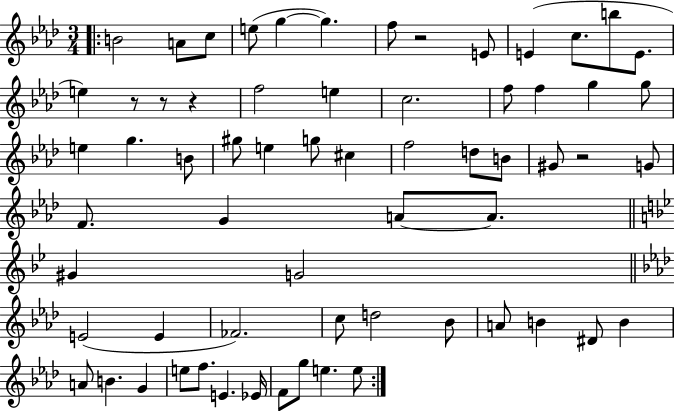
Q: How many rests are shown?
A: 5